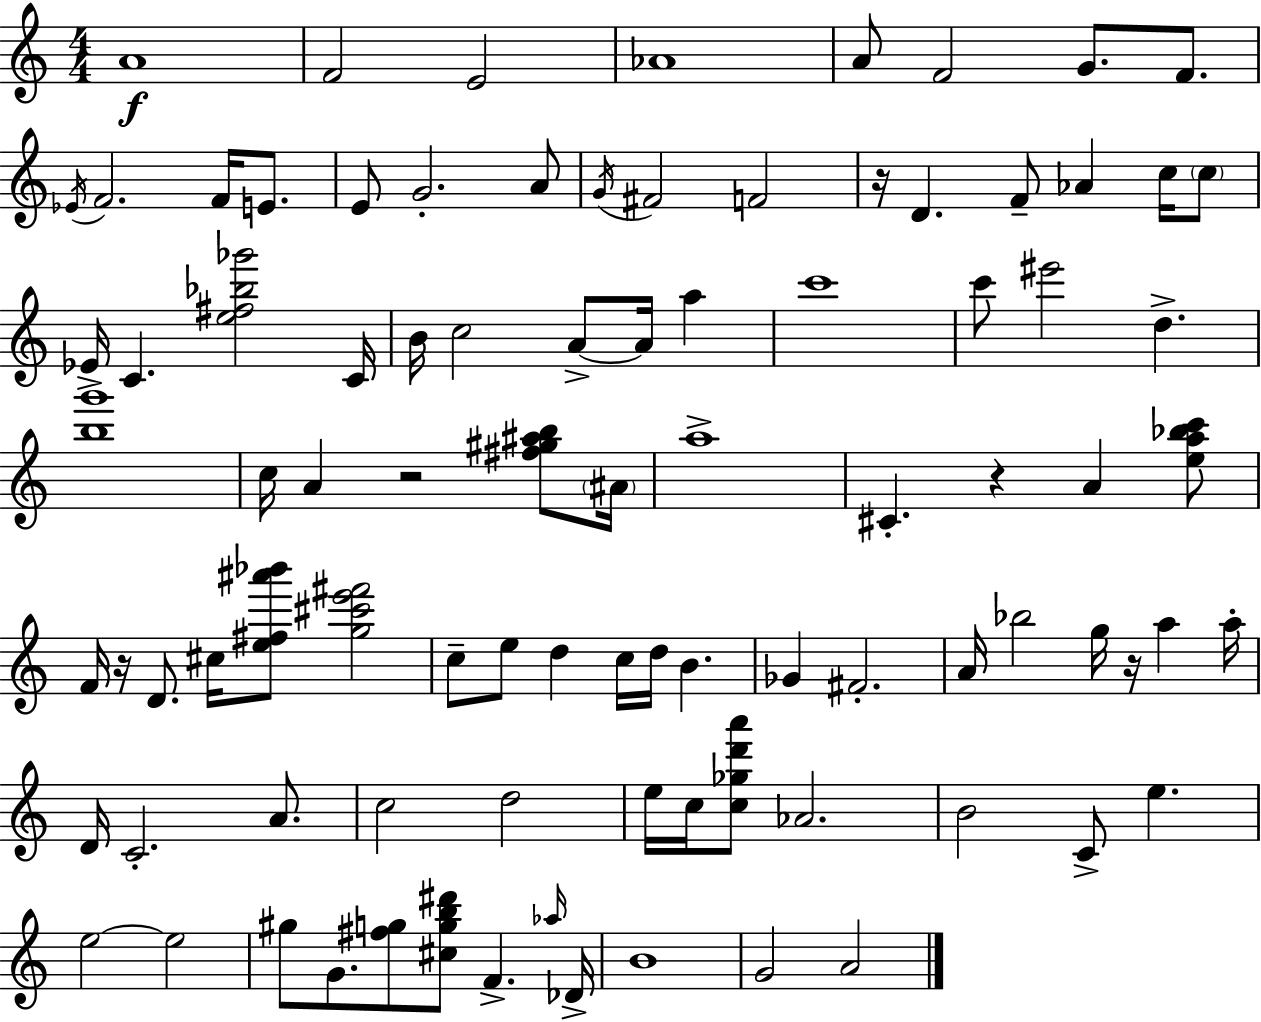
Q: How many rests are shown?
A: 5